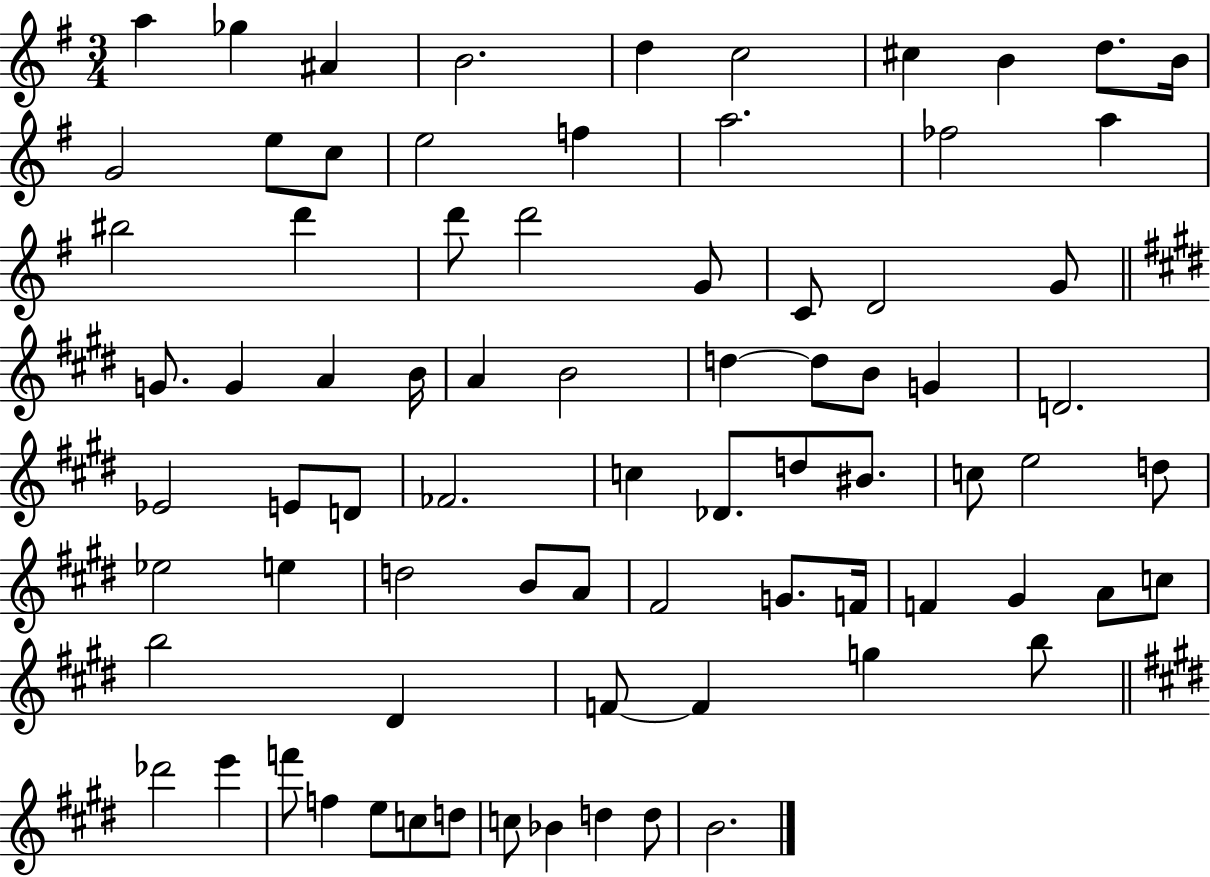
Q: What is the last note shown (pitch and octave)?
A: B4